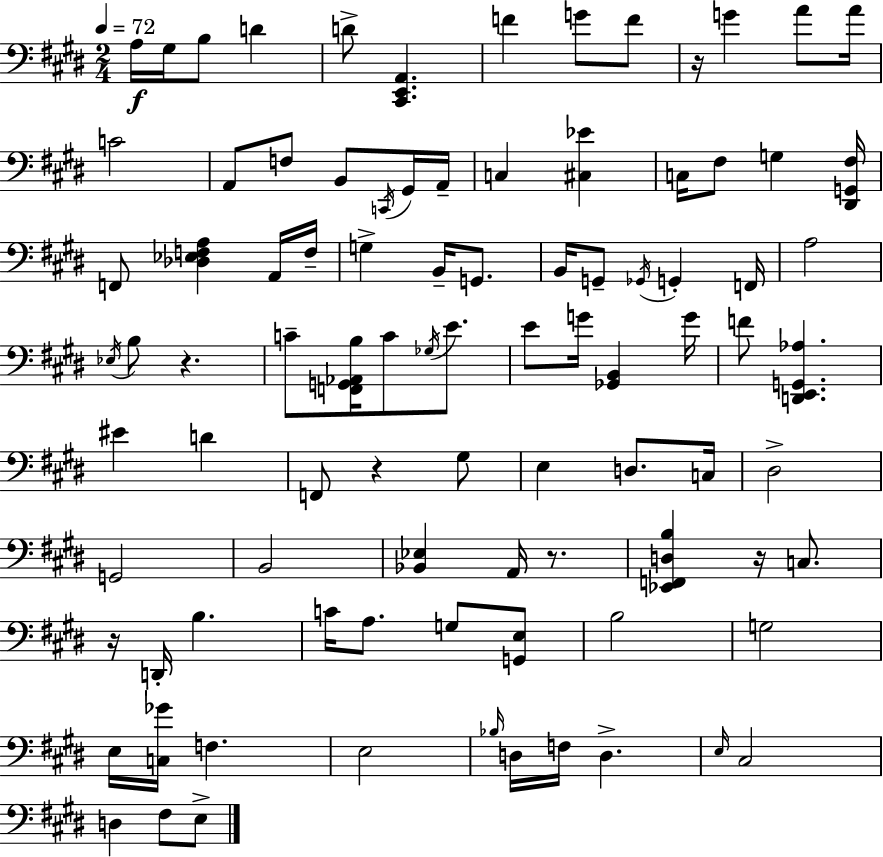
A3/s G#3/s B3/e D4/q D4/e [C#2,E2,A2]/q. F4/q G4/e F4/e R/s G4/q A4/e A4/s C4/h A2/e F3/e B2/e {C2/s} G#2/s A2/s C3/q [C#3,Eb4]/q C3/s F#3/e G3/q [D#2,G2,F#3]/s F2/e [Db3,Eb3,F3,A3]/q A2/s F3/s G3/q B2/s G2/e. B2/s G2/e {Gb2/s} G2/q F2/s A3/h {Eb3/s} B3/e R/q. C4/e [F2,G2,Ab2,B3]/s C4/e {Gb3/s} E4/e. E4/e G4/s [Gb2,B2]/q G4/s F4/e [D2,E2,G2,Ab3]/q. E#4/q D4/q F2/e R/q G#3/e E3/q D3/e. C3/s D#3/h G2/h B2/h [Bb2,Eb3]/q A2/s R/e. [Eb2,F2,D3,B3]/q R/s C3/e. R/s D2/s B3/q. C4/s A3/e. G3/e [G2,E3]/e B3/h G3/h E3/s [C3,Gb4]/s F3/q. E3/h {Bb3/s} D3/s F3/s D3/q. {E3/s} C#3/h D3/q F#3/e E3/e